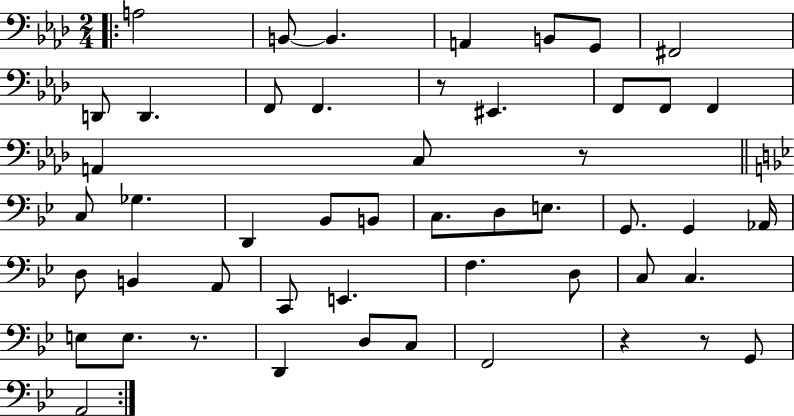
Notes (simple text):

A3/h B2/e B2/q. A2/q B2/e G2/e F#2/h D2/e D2/q. F2/e F2/q. R/e E#2/q. F2/e F2/e F2/q A2/q C3/e R/e C3/e Gb3/q. D2/q Bb2/e B2/e C3/e. D3/e E3/e. G2/e. G2/q Ab2/s D3/e B2/q A2/e C2/e E2/q. F3/q. D3/e C3/e C3/q. E3/e E3/e. R/e. D2/q D3/e C3/e F2/h R/q R/e G2/e A2/h